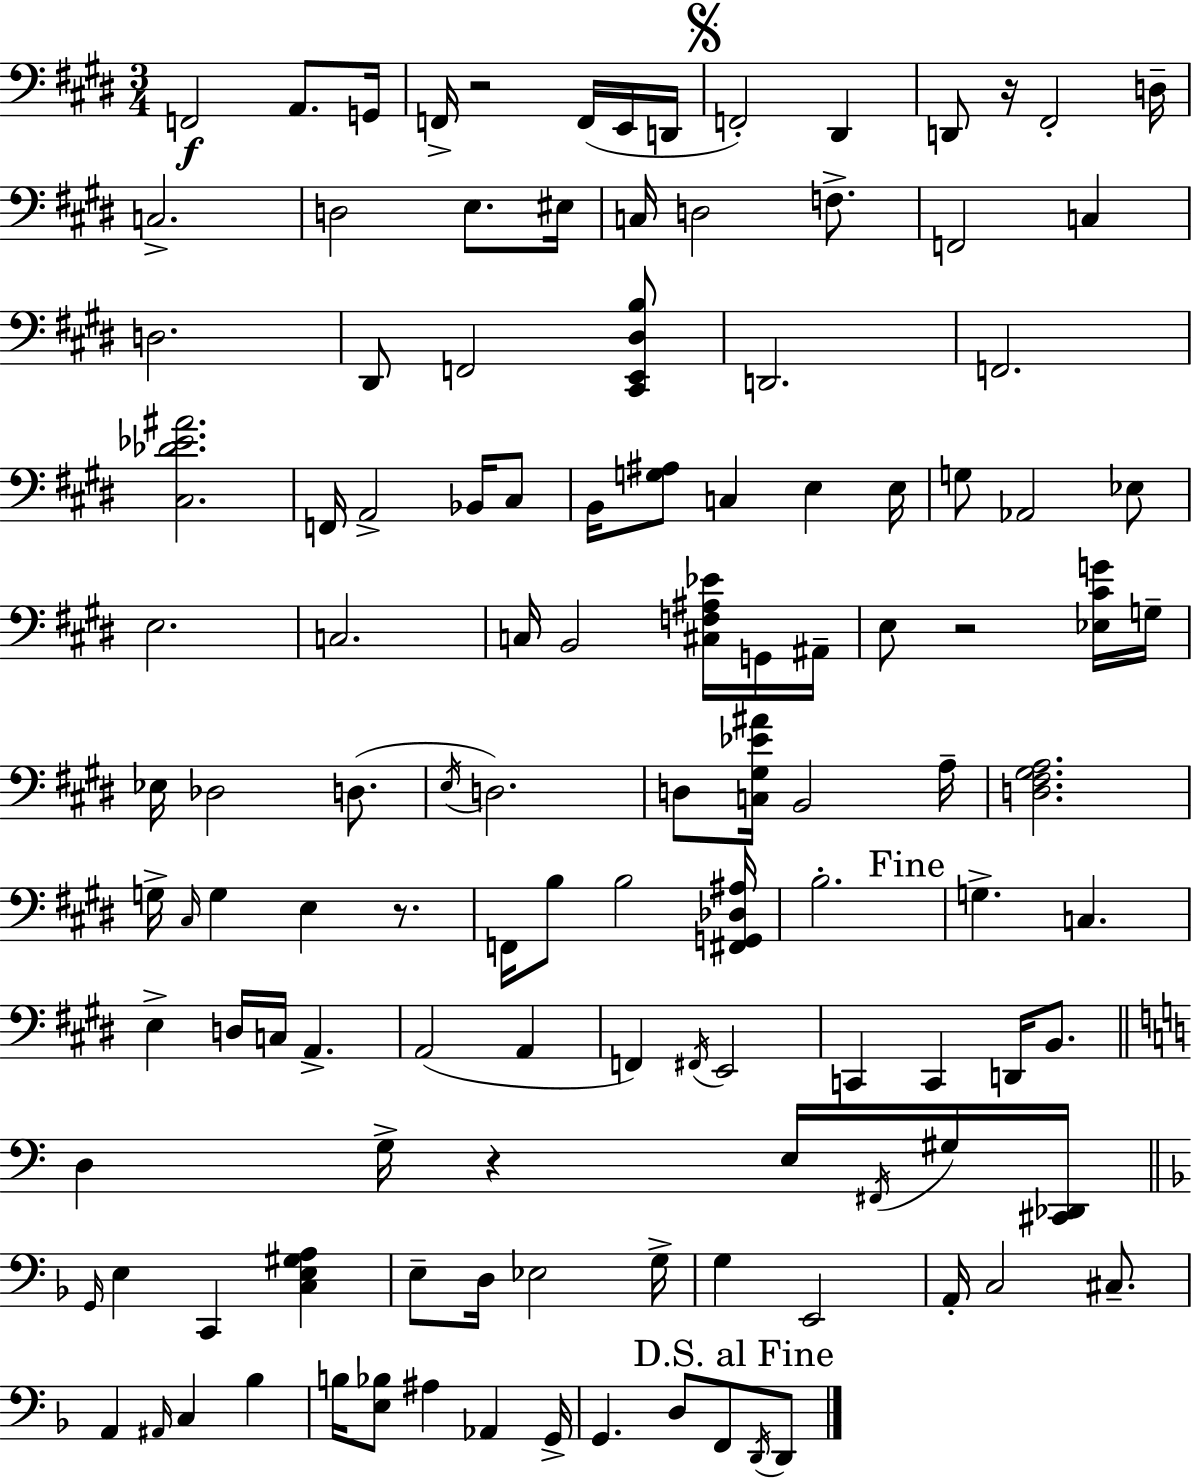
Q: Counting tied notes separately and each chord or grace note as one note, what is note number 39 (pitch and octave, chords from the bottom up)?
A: Ab2